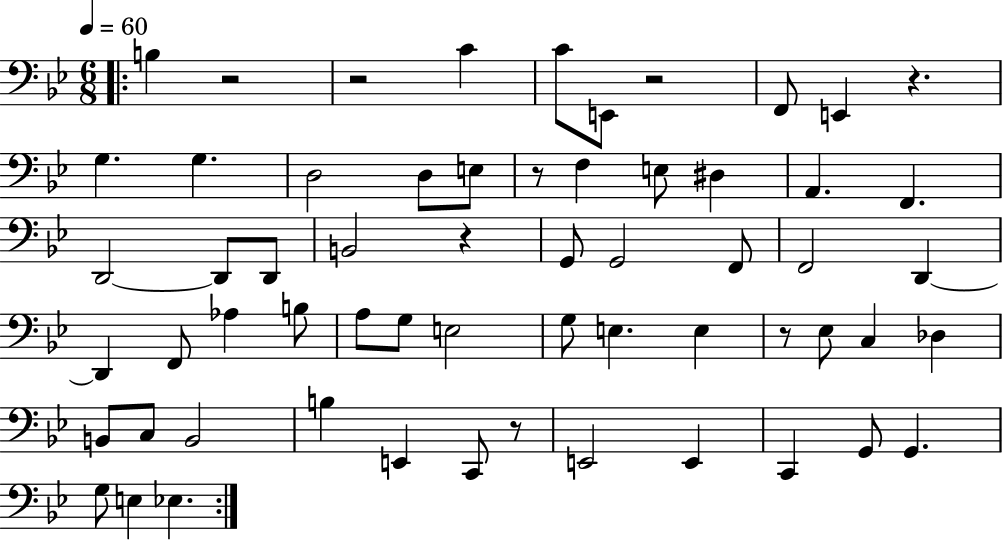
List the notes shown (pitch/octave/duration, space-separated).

B3/q R/h R/h C4/q C4/e E2/e R/h F2/e E2/q R/q. G3/q. G3/q. D3/h D3/e E3/e R/e F3/q E3/e D#3/q A2/q. F2/q. D2/h D2/e D2/e B2/h R/q G2/e G2/h F2/e F2/h D2/q D2/q F2/e Ab3/q B3/e A3/e G3/e E3/h G3/e E3/q. E3/q R/e Eb3/e C3/q Db3/q B2/e C3/e B2/h B3/q E2/q C2/e R/e E2/h E2/q C2/q G2/e G2/q. G3/e E3/q Eb3/q.